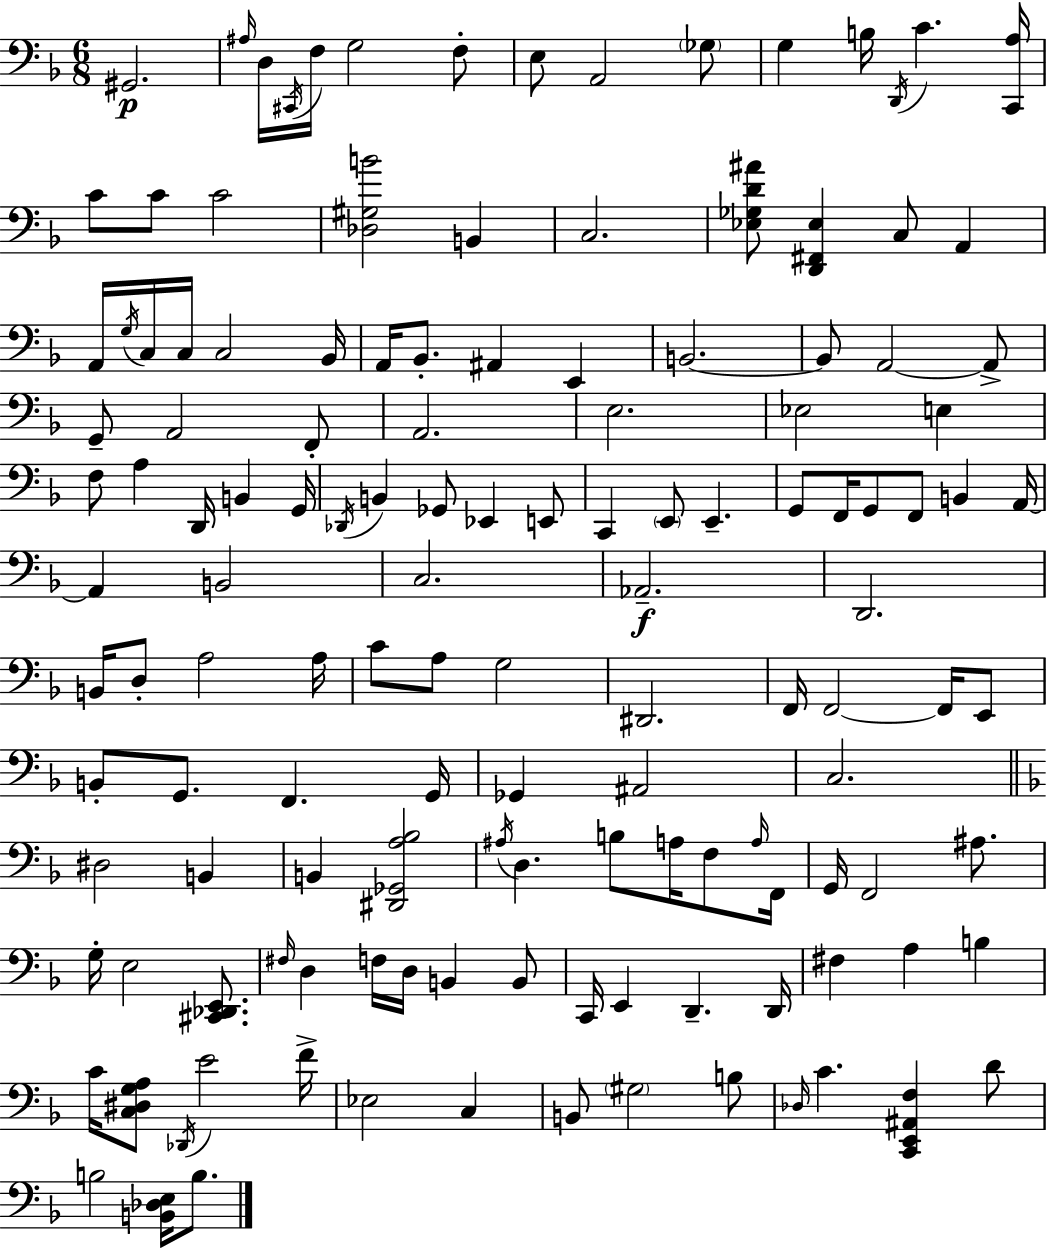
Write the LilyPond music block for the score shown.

{
  \clef bass
  \numericTimeSignature
  \time 6/8
  \key f \major
  gis,2.\p | \grace { ais16 } d16 \acciaccatura { cis,16 } f16 g2 f8-. | e8 a,2 \parenthesize ges8 | g4 b16 \acciaccatura { d,16 } c'4. <c, a>16 | \break c'8 c'8 c'2 | <des gis b'>2 b,4 | c2. | <ees ges d' ais'>8 <d, fis, ees>4 c8 a,4 | \break a,16 \acciaccatura { g16 } c16 c16 c2 bes,16 | a,16 bes,8.-. ais,4 e,4 | b,2.~ | b,8 a,2~ a,8-> | \break g,8-- a,2 f,8-. | a,2. | e2. | ees2 e4 | \break f8 a4 d,16 b,4 g,16 | \acciaccatura { des,16 } b,4 ges,8 ees,4 e,8 | c,4 \parenthesize e,8 e,4.-- | g,8 f,16 g,8 f,8 b,4 a,16~ | \break a,4 b,2 | c2. | aes,2.--\f | d,2. | \break b,16 d8-. a2 a16 | c'8 a8 g2 | dis,2. | f,16 f,2~ f,16 e,8 | \break b,8-. g,8. f,4. g,16 | ges,4 ais,2 | c2. | \bar "||" \break \key f \major dis2 b,4 | b,4 <dis, ges, a bes>2 | \acciaccatura { ais16 } d4. b8 a16 f8 \grace { a16 } f,16 | g,16 f,2 ais8. | \break g16-. e2 <cis, des, e,>8. | \grace { fis16 } d4 f16 d16 b,4 b,8 | c,16 e,4 d,4.-- d,16 | fis4 a4 b4 | \break c'16 <c dis g a>8 \acciaccatura { des,16 } e'2 f'16-> | ees2 c4 | b,8 \parenthesize gis2 b8 | \grace { des16 } c'4. <c, e, ais, f>4 d'8 | \break b2 <b, des e>16 b8. | \bar "|."
}